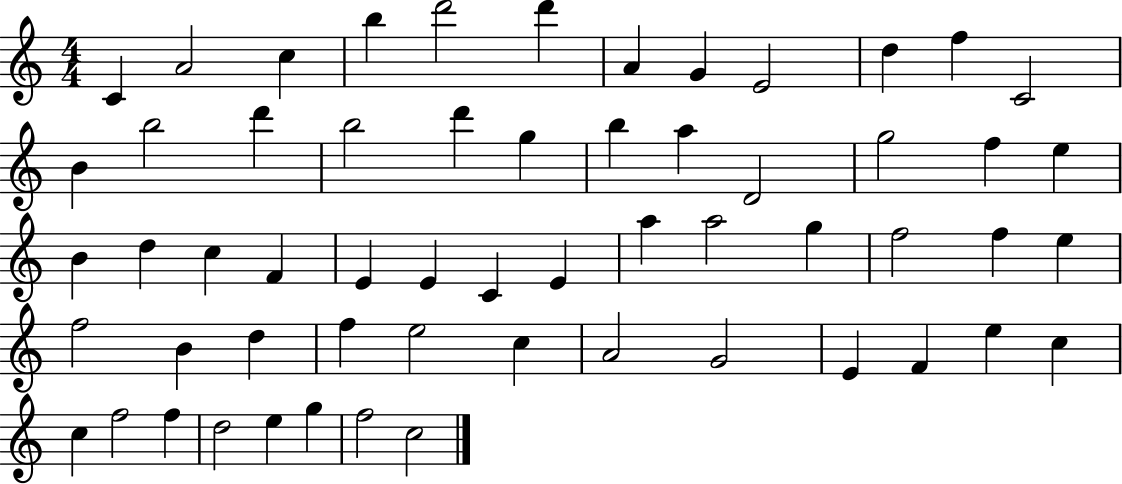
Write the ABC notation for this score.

X:1
T:
M:4/4
L:1/8
K:C
C2 A4 c2 | b2 d'4 d'2 | A2 G2 E4 | d2 f2 C4 |
B2 b4 d'2 | b4 d'2 g2 | b2 a2 D4 | g4 f2 e2 |
B2 d2 c2 F2 | E2 E2 C2 E2 | a2 a4 g2 | f4 f2 e2 |
f4 B2 d2 | f2 e4 c2 | A4 G4 | E2 F2 e2 c2 |
c2 f4 f2 | d4 e2 g2 | f4 c4 |]